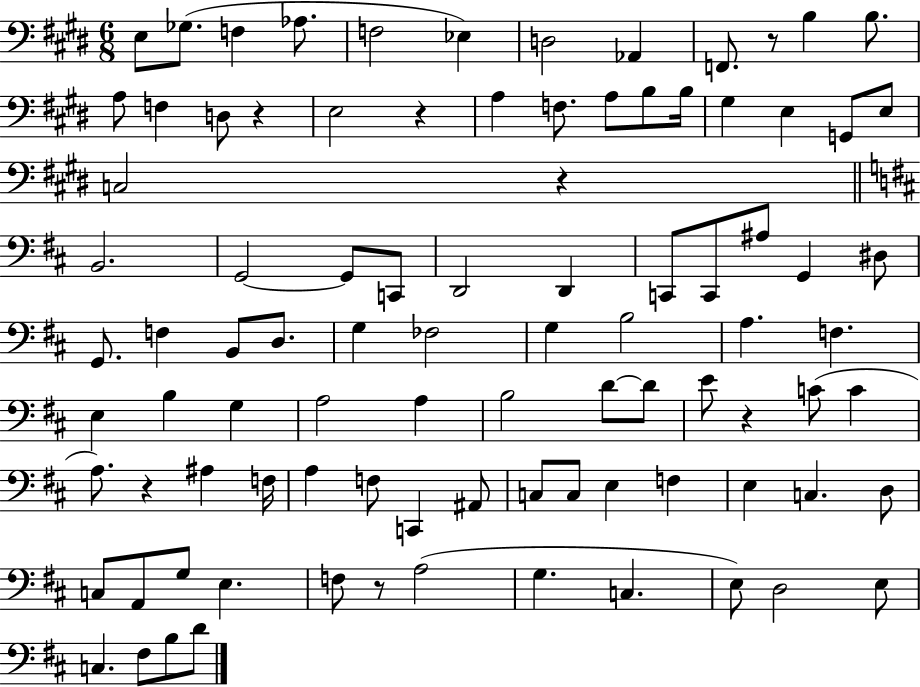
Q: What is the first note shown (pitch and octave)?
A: E3